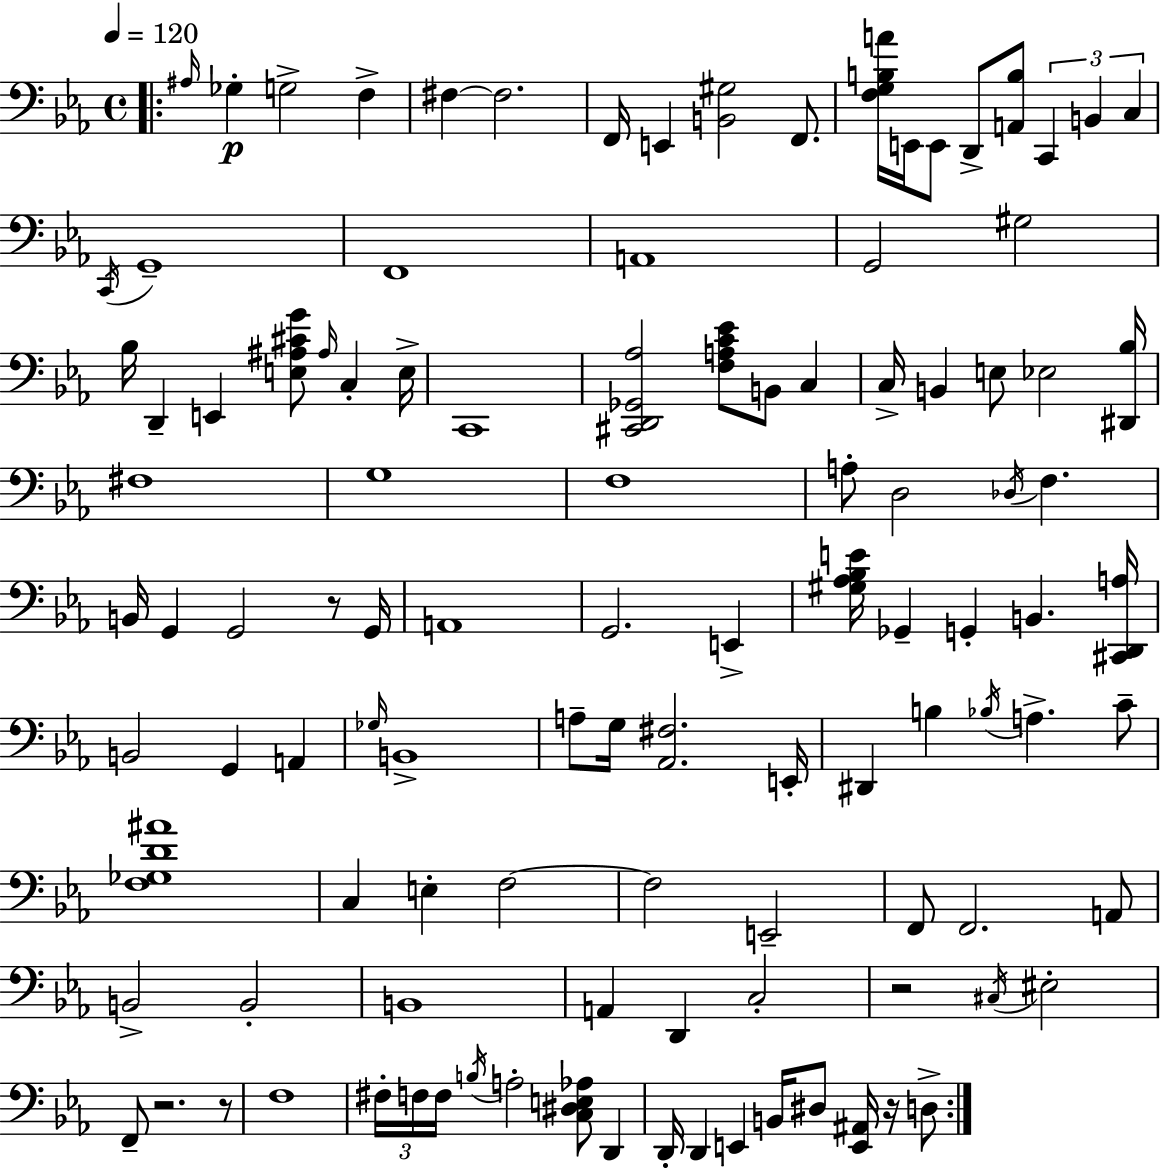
{A#3/s} Gb3/q G3/h F3/q F#3/q F#3/h. F2/s E2/q [B2,G#3]/h F2/e. [F3,G3,B3,A4]/s E2/s E2/e D2/e [A2,B3]/e 3(C2/q B2/q C3/q) {C2/s} G2/w F2/w A2/w G2/h G#3/h Bb3/s D2/q E2/q [E3,A#3,C#4,G4]/e {A#3/s} C3/q E3/s C2/w [C#2,D2,Gb2,Ab3]/h [F3,A3,C4,Eb4]/e B2/e C3/q C3/s B2/q E3/e Eb3/h [D#2,Bb3]/s F#3/w G3/w F3/w A3/e D3/h {Db3/s} F3/q. B2/s G2/q G2/h R/e G2/s A2/w G2/h. E2/q [G#3,Ab3,Bb3,E4]/s Gb2/q G2/q B2/q. [C#2,D2,A3]/s B2/h G2/q A2/q {Gb3/s} B2/w A3/e G3/s [Ab2,F#3]/h. E2/s D#2/q B3/q {Bb3/s} A3/q. C4/e [F3,Gb3,D4,A#4]/w C3/q E3/q F3/h F3/h E2/h F2/e F2/h. A2/e B2/h B2/h B2/w A2/q D2/q C3/h R/h {C#3/s} E#3/h F2/e R/h. R/e F3/w 3(F#3/s F3/s F3/s) {B3/s} A3/h [C3,D#3,E3,Ab3]/e D2/q D2/s D2/q E2/q B2/s D#3/e [E2,A#2]/s R/s D3/e